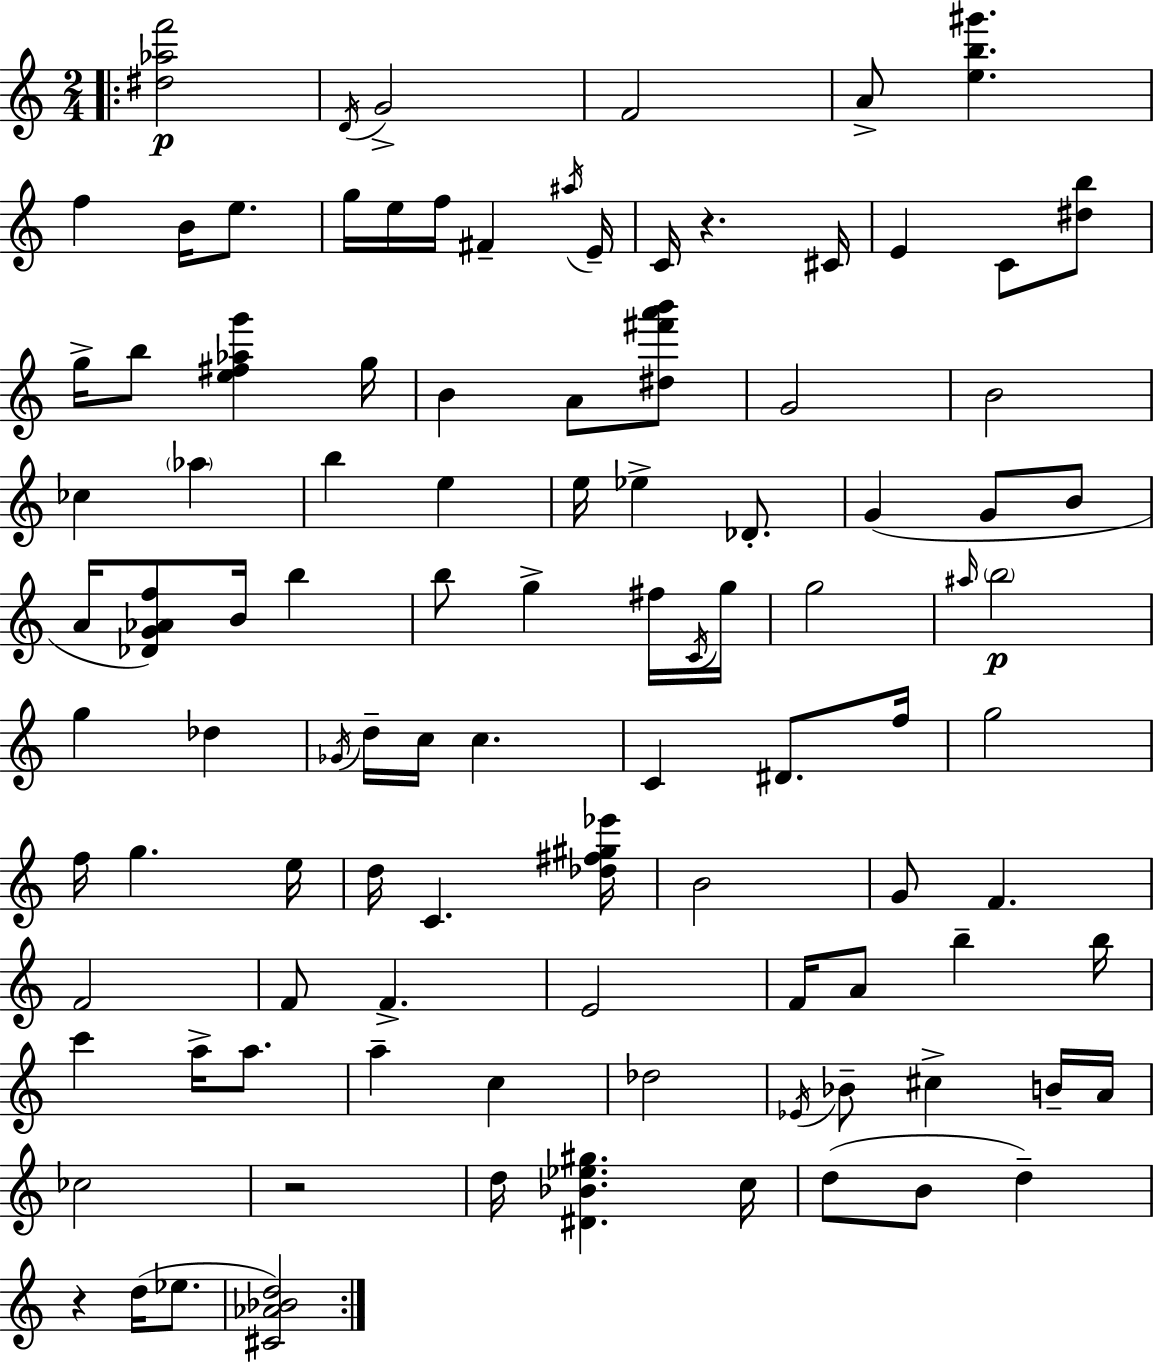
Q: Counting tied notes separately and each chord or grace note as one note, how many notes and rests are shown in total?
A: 102